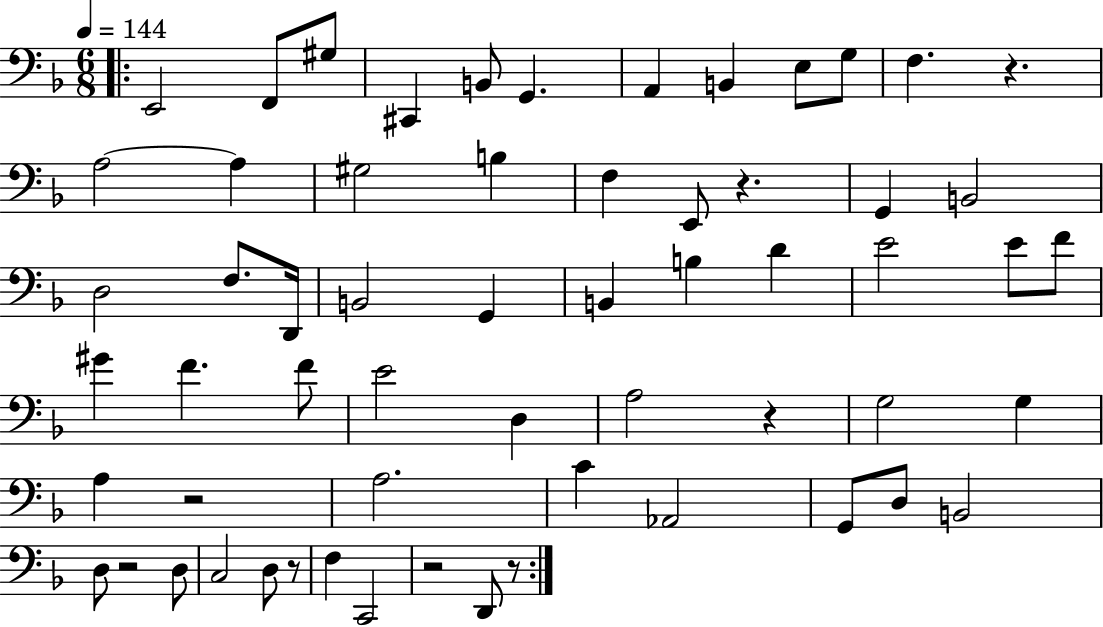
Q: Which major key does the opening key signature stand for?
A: F major